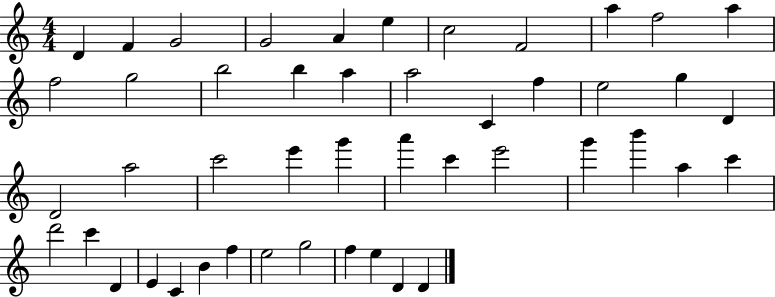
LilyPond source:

{
  \clef treble
  \numericTimeSignature
  \time 4/4
  \key c \major
  d'4 f'4 g'2 | g'2 a'4 e''4 | c''2 f'2 | a''4 f''2 a''4 | \break f''2 g''2 | b''2 b''4 a''4 | a''2 c'4 f''4 | e''2 g''4 d'4 | \break d'2 a''2 | c'''2 e'''4 g'''4 | a'''4 c'''4 e'''2 | g'''4 b'''4 a''4 c'''4 | \break d'''2 c'''4 d'4 | e'4 c'4 b'4 f''4 | e''2 g''2 | f''4 e''4 d'4 d'4 | \break \bar "|."
}